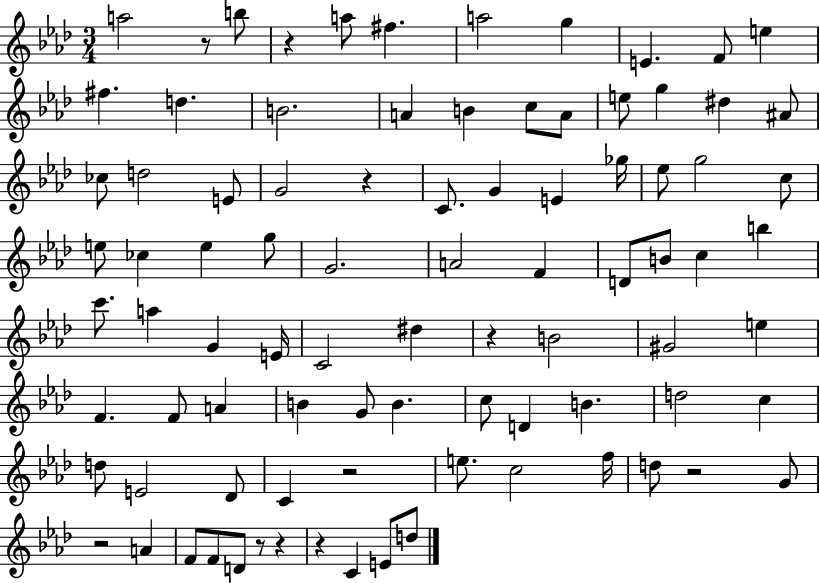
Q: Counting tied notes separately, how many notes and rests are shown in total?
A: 88